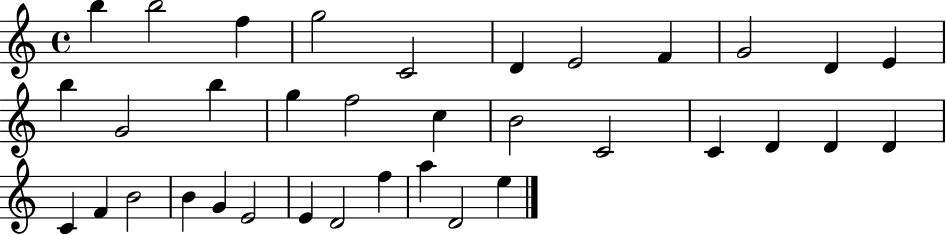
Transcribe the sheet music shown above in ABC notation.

X:1
T:
M:C
L:1/8
K:C
b2 b4 f2 | g4 C4 | D2 E4 F2 | G4 D2 E2 |
b2 G4 b2 | g2 f4 c2 | B4 C4 | C2 D2 D2 D2 |
C2 F2 B4 | B2 G2 E4 | E2 D4 f2 | a2 D4 e2 |]